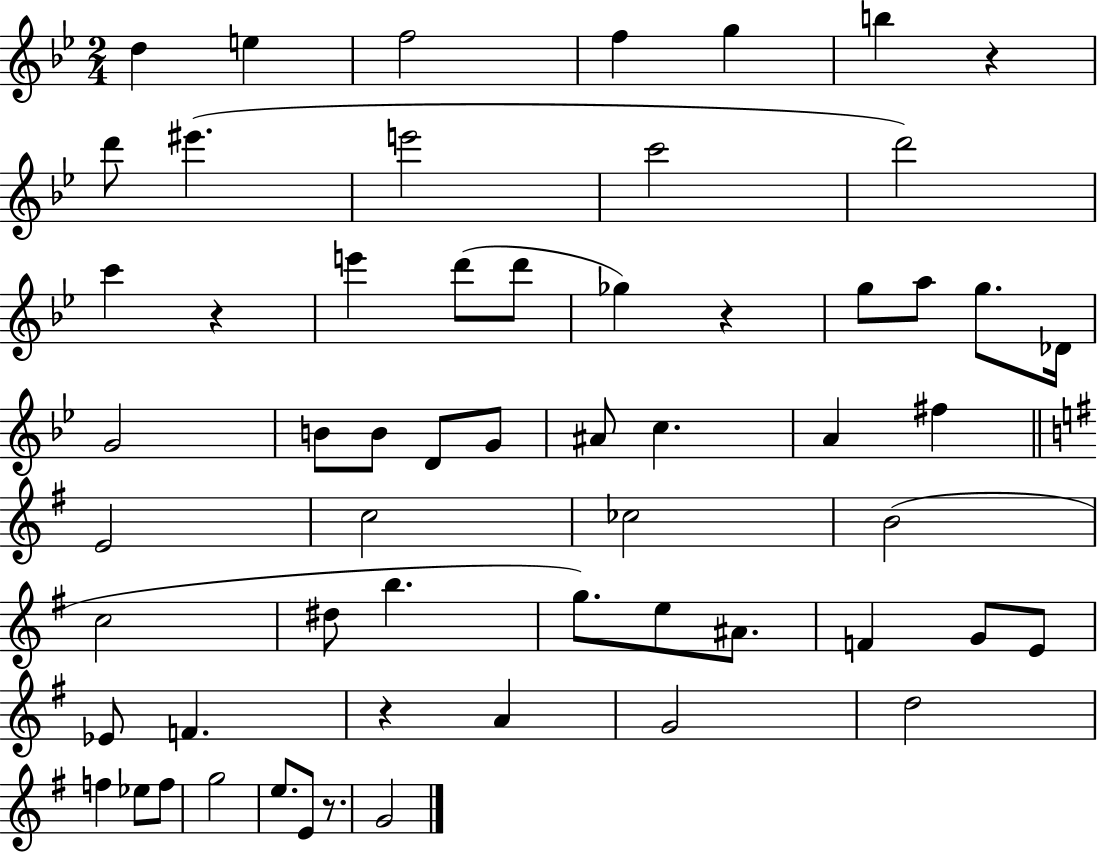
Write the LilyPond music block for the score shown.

{
  \clef treble
  \numericTimeSignature
  \time 2/4
  \key bes \major
  d''4 e''4 | f''2 | f''4 g''4 | b''4 r4 | \break d'''8 eis'''4.( | e'''2 | c'''2 | d'''2) | \break c'''4 r4 | e'''4 d'''8( d'''8 | ges''4) r4 | g''8 a''8 g''8. des'16 | \break g'2 | b'8 b'8 d'8 g'8 | ais'8 c''4. | a'4 fis''4 | \break \bar "||" \break \key e \minor e'2 | c''2 | ces''2 | b'2( | \break c''2 | dis''8 b''4. | g''8.) e''8 ais'8. | f'4 g'8 e'8 | \break ees'8 f'4. | r4 a'4 | g'2 | d''2 | \break f''4 ees''8 f''8 | g''2 | e''8. e'8 r8. | g'2 | \break \bar "|."
}